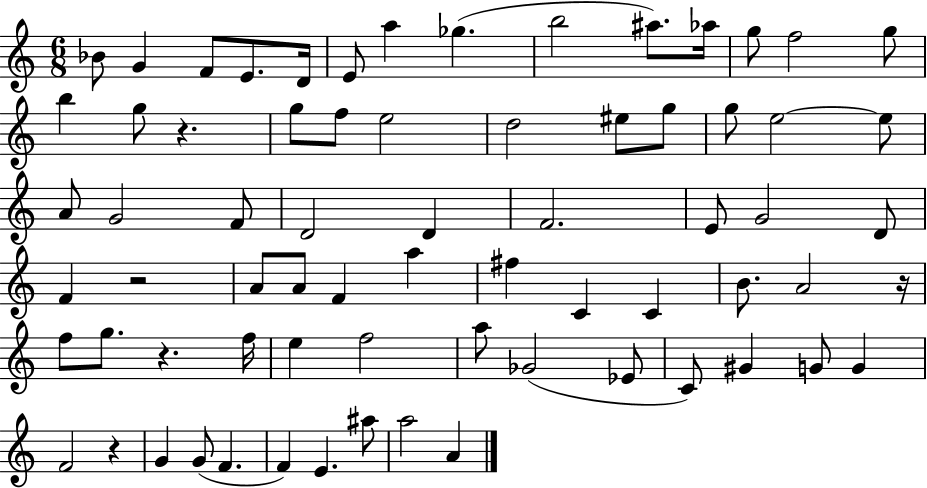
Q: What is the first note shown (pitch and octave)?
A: Bb4